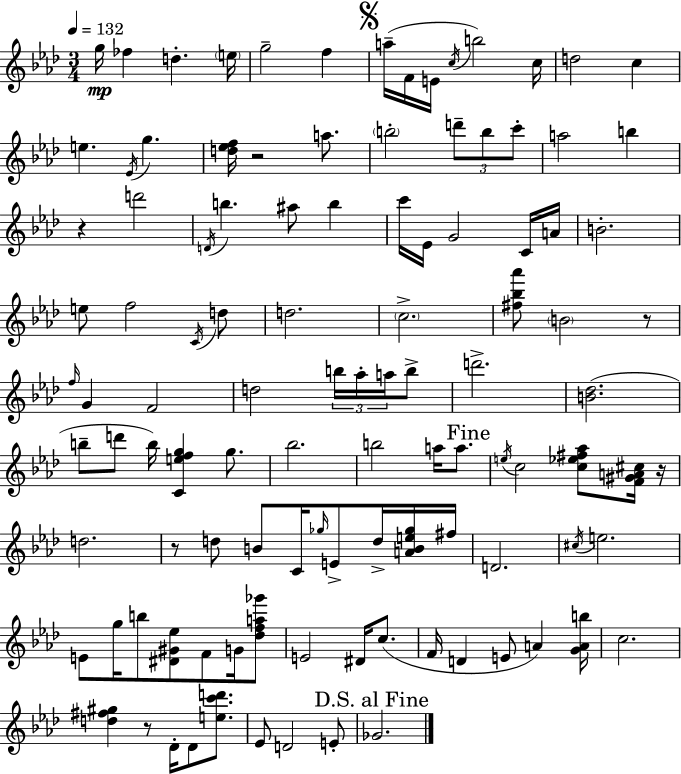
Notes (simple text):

G5/s Fb5/q D5/q. E5/s G5/h F5/q A5/s F4/s E4/s {C5/s} B5/h C5/s D5/h C5/q E5/q. {Eb4/s} G5/q. [D5,Eb5,F5]/s R/h A5/e. B5/h 3(D6/e B5/e C6/e) A5/h B5/q R/q D6/h {D4/s} B5/q. A#5/e B5/q C6/s Eb4/s G4/h C4/s A4/s B4/h. E5/e F5/h {C4/s} D5/e D5/h. C5/h. [F#5,Bb5,Ab6]/e B4/h R/e {F5/s} G4/q F4/h D5/h 3(B5/s Ab5/s A5/s) B5/e D6/h. [B4,Db5]/h. B5/e D6/e B5/s [C4,E5,F5,G5]/q G5/e. Bb5/h. B5/h A5/s A5/e. {E5/s} C5/h [C5,Eb5,F#5,Ab5]/e [F4,G#4,A4,C#5]/s R/s D5/h. R/e D5/e B4/e C4/s {Gb5/s} E4/e D5/s [A4,B4,E5,Gb5]/s F#5/s D4/h. {C#5/s} E5/h. E4/e G5/s B5/e [D#4,G#4,Eb5]/e F4/e G4/s [Db5,F5,A5,Gb6]/e E4/h D#4/s C5/e. F4/s D4/q E4/e A4/q [G4,A4,B5]/s C5/h. [D5,F#5,G#5]/q R/e Db4/s Db4/e [E5,C6,D6]/e. Eb4/e D4/h E4/e Gb4/h.